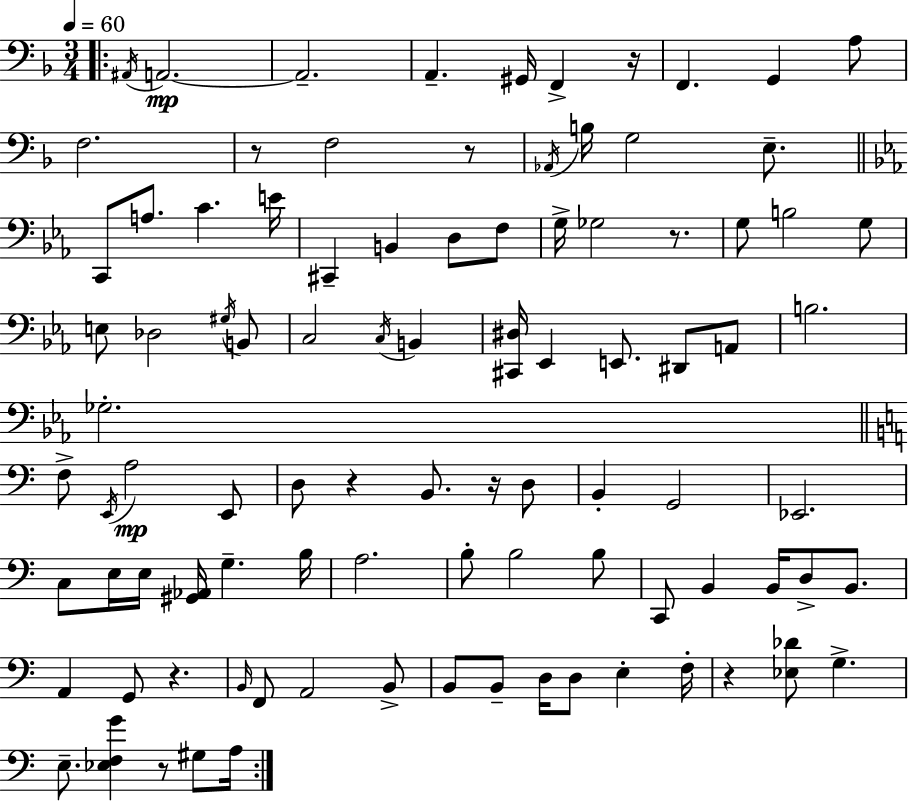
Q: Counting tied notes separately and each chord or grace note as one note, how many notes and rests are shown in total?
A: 94